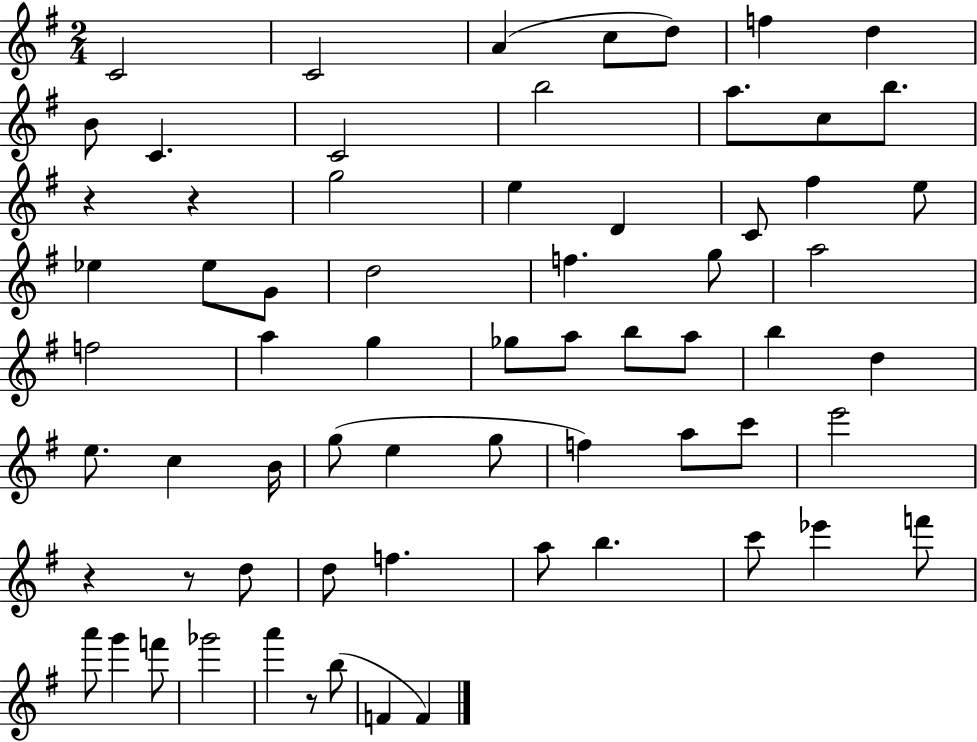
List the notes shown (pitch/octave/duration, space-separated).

C4/h C4/h A4/q C5/e D5/e F5/q D5/q B4/e C4/q. C4/h B5/h A5/e. C5/e B5/e. R/q R/q G5/h E5/q D4/q C4/e F#5/q E5/e Eb5/q Eb5/e G4/e D5/h F5/q. G5/e A5/h F5/h A5/q G5/q Gb5/e A5/e B5/e A5/e B5/q D5/q E5/e. C5/q B4/s G5/e E5/q G5/e F5/q A5/e C6/e E6/h R/q R/e D5/e D5/e F5/q. A5/e B5/q. C6/e Eb6/q F6/e A6/e G6/q F6/e Gb6/h A6/q R/e B5/e F4/q F4/q